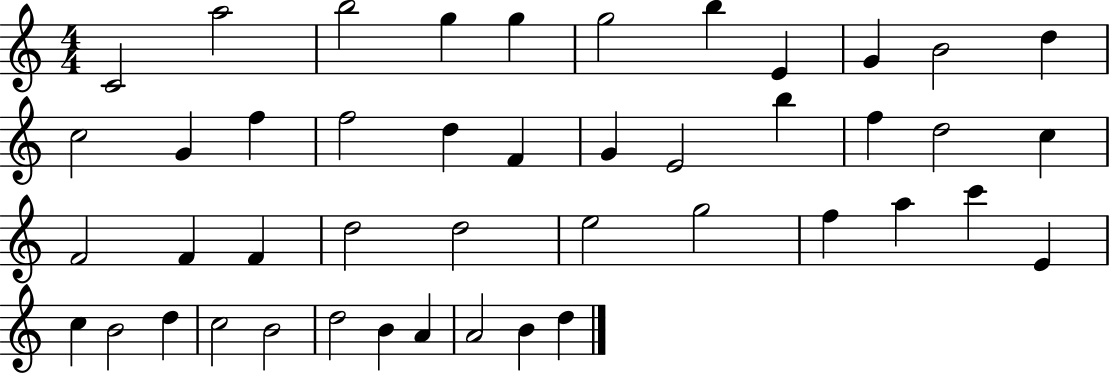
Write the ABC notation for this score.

X:1
T:
M:4/4
L:1/8
K:C
C4 a4 | b4 g2 g2 | g4 b2 E2 | G2 B4 d2 |
c4 G2 f2 | f4 d2 F2 | G2 E4 b2 | f2 d4 c2 |
F4 F2 F2 | d4 d4 | e4 g4 | f2 a2 c'2 E2 |
c2 B4 d2 | c4 B4 | d4 B2 A2 | A4 B2 d2 |]